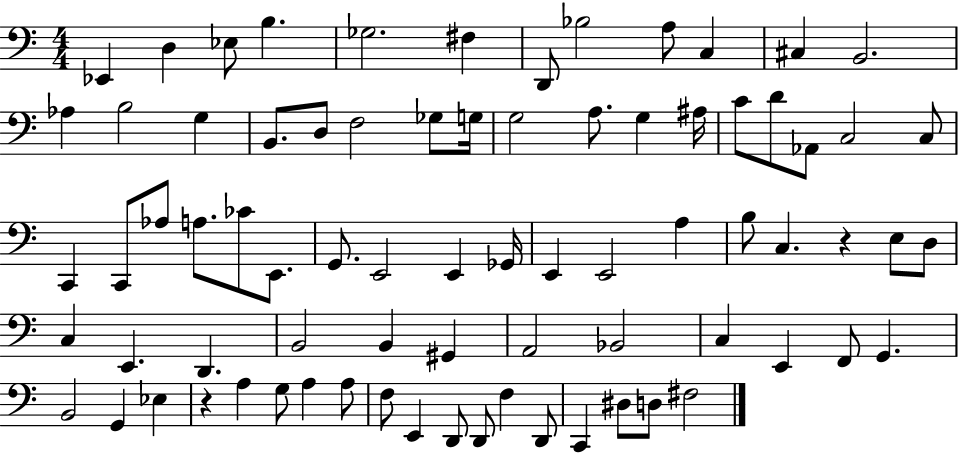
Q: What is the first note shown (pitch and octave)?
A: Eb2